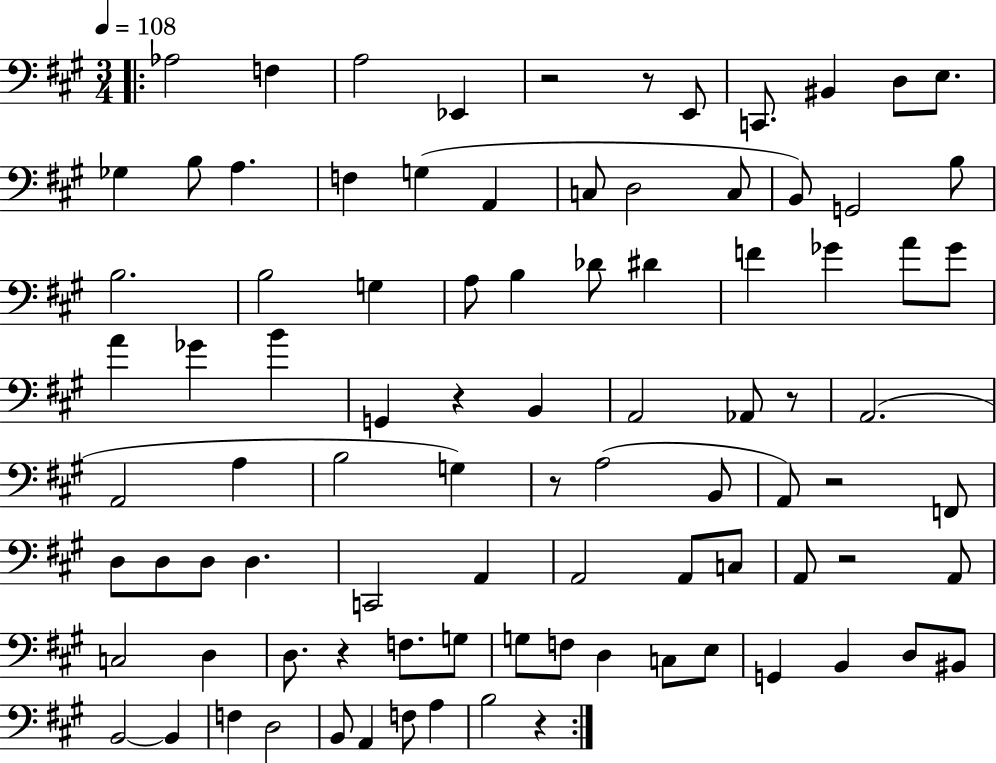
X:1
T:
M:3/4
L:1/8
Q:1/4=108
K:A clef=bass
|: _A,4 =F,2 | A,4 _E,,2 | z4 z E,, | =C,,3/2 ^B,,2 D, E,3/2 |
_G,2 B, A,3 | =F,2 (=G,2 A,,2 | =C, D,4 =C, | B,,) =G,,4 B, |
B,6 | B,4 =G,2 | A, B,2 _D ^D2 | =F2 _G2 A _G |
A2 _G2 B2 | =G,,2 z2 B,,2 | A,,4 _A,, z | (A,,6 |
A,,4 A,2 | B,4 =G,2) | z (A,4 B,, | A,,) z4 =F,, |
D, D, D, D,3 | =C,,4 A,,2 | A,,4 A,, =C, | A,, z4 A,, |
=C,4 D,2 | D,3/2 z2 =F,3/2 =G, | =G, =F, D,2 =C, E, | =G,,2 B,,2 D, ^B,, |
B,,4- B,,2 | =F,2 D,4 | B,, A,,2 =F, A,2 | B,4 z2 :|